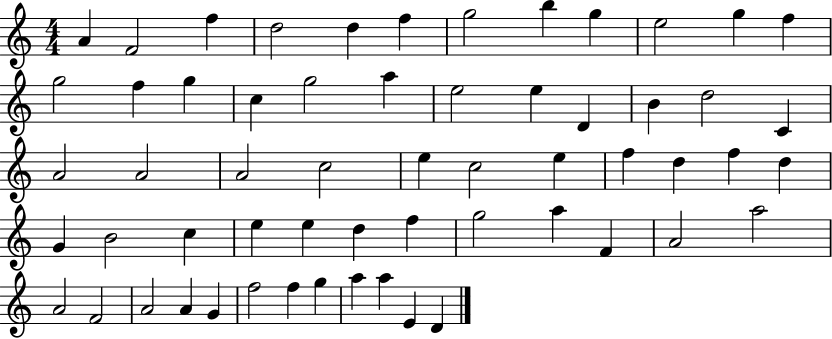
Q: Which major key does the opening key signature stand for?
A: C major